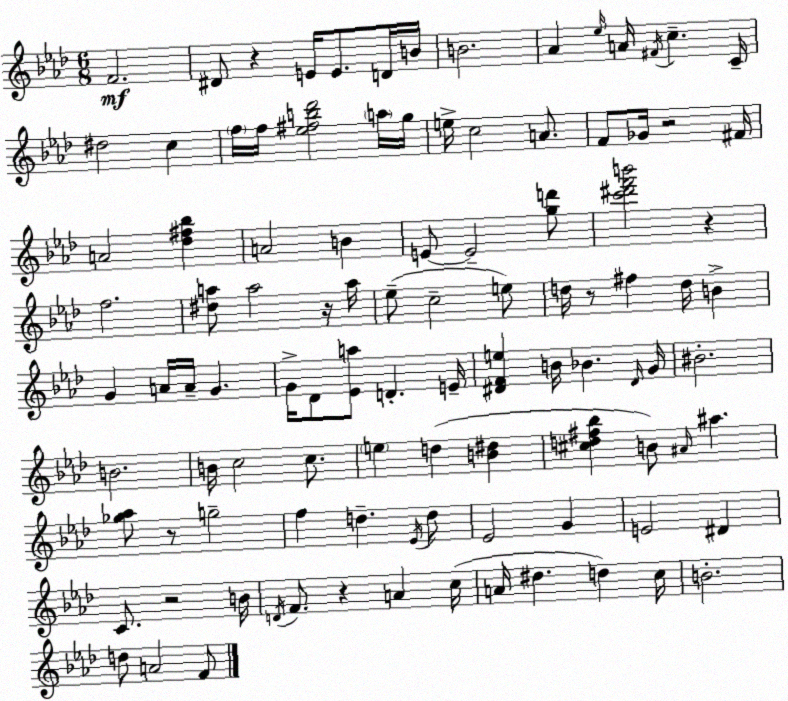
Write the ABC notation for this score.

X:1
T:
M:6/8
L:1/8
K:Ab
!mf!F6 | ^D z2 =E/2 =E3/2 =D/2 =B/2 | =B6 | A2 {e/2} =A/2 {/^F/2} !tenuto!c3 !tenuto!C/2 |
^d4 c2 | f/2 f/2 [e^f=bd']4 =a/2 g/2 | !accent!=e/2 c4 =A3/2 | F _G/2 z4 ^F/2 |
=A4 [d^fb]2 | =A4 =B2 | =E- !tenuto!=E4 [g=d'] | [c'^d'f'=b']4 z2 |
f6 | [^d=a] =a4 z/2 =a/2 | (!tenuto!e !tenuto!c4 =e) | =d/2 z ^f2 =d/2 !accent!=B2 |
G2 =A/2 !tenuto!=A/2 G3 | !accent!G/2 D [E=a] .=D3 !tenuto!=E/2 | [^DF=e]2 =B/2 _B3 {^D/2} G/2 | .^B6 |
=B6 | =B/2 c4 c3/2 | =e2 (=d2 [=B^d]2 | [^c=d^fb]2 =B) {^A/2} ^a3 |
[_ga] z !tenuto!=g4 | f2 !tenuto!=d3 {/E/2} =d | E4 G2 | =E4 ^D2 |
C3/2 z4 =B/2 | {/=D/2} F3/2 z2 =A2 (c/2 | =A/2 ^d3 =d2) c/2 | .=B6 |
=d =A4 F |]